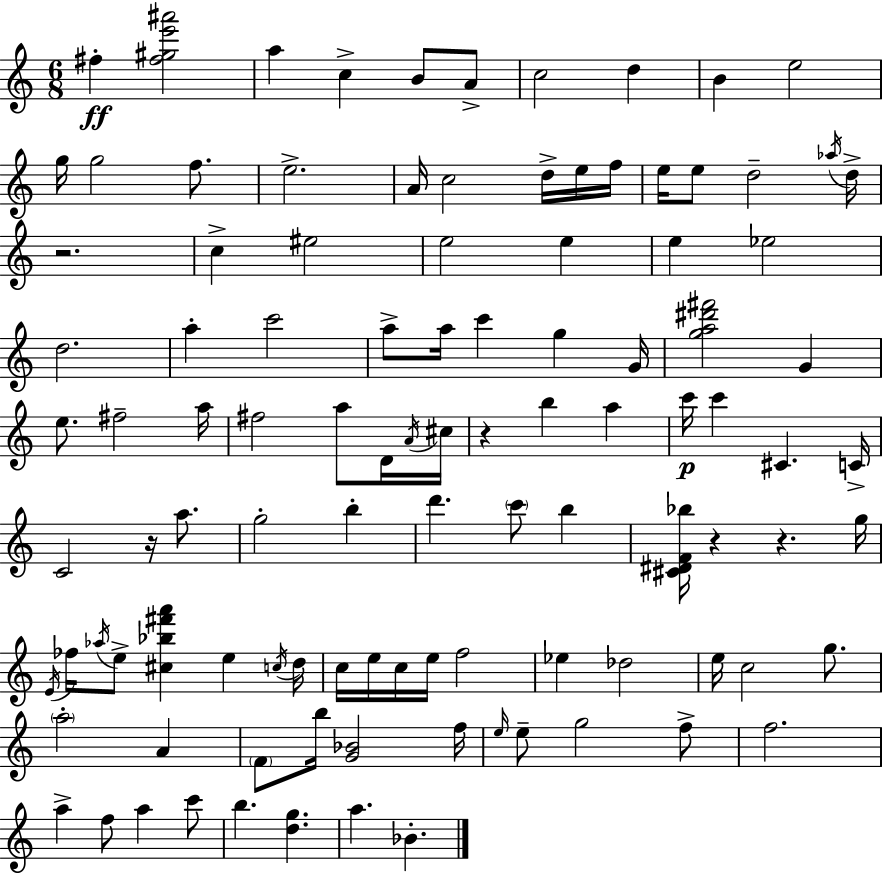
{
  \clef treble
  \numericTimeSignature
  \time 6/8
  \key c \major
  fis''4-.\ff <fis'' gis'' e''' ais'''>2 | a''4 c''4-> b'8 a'8-> | c''2 d''4 | b'4 e''2 | \break g''16 g''2 f''8. | e''2.-> | a'16 c''2 d''16-> e''16 f''16 | e''16 e''8 d''2-- \acciaccatura { aes''16 } d''16-> | \break r2. | c''4-> eis''2 | e''2 e''4 | e''4 ees''2 | \break d''2. | a''4-. c'''2 | a''8-> a''16 c'''4 g''4 g'16 | <g'' a'' dis''' fis'''>2 g'4 | \break e''8. fis''2-- a''16 | fis''2 a''8 d'16 \acciaccatura { a'16 } cis''16 | r4 b''4 a''4 | c'''16\p c'''4 cis'4. c'16-> | \break c'2 r16 a''8. | g''2-. b''4-. | d'''4. \parenthesize c'''8 b''4 | <cis' dis' f' bes''>16 r4 r4. g''16 | \break \acciaccatura { e'16 } fes''16 \acciaccatura { aes''16 } e''8-> <cis'' bes'' fis''' a'''>4 e''4 \acciaccatura { c''16 } d''16 | c''16 e''16 c''16 e''16 f''2 | ees''4 des''2 | e''16 c''2 g''8. | \break \parenthesize a''2-. a'4 | \parenthesize f'8 b''16 <g' bes'>2 f''16 | \grace { e''16 } e''8-- g''2 f''8-> | f''2. | \break a''4-> f''8 a''4 c'''8 | b''4. <d'' g''>4. | a''4. bes'4.-. | \bar "|."
}